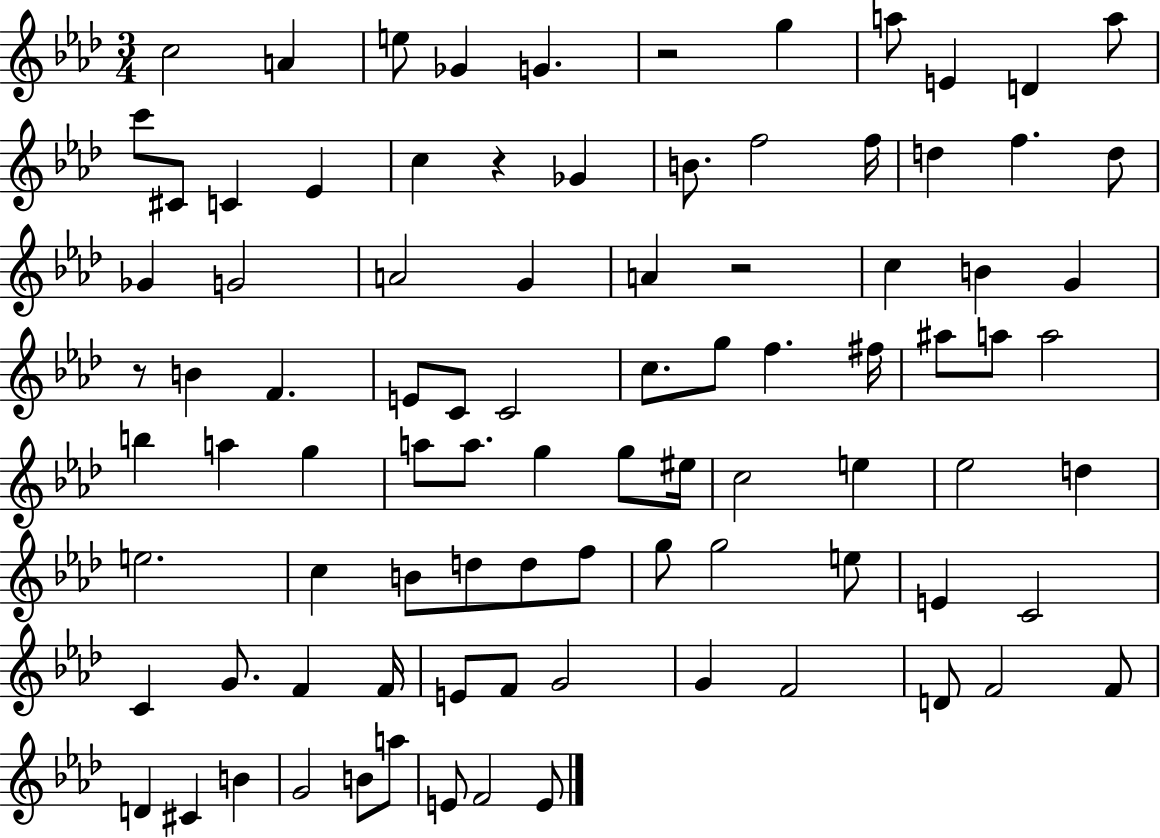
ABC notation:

X:1
T:
M:3/4
L:1/8
K:Ab
c4 =A2 | =e _G2 =G3 | z4 g2 | =a =E2 =D2 =a |
c' ^C =C2 E2 | c2 z2 _G2 | =B3/2 f4 f/2 | =d2 f3 =d |
_G2 =G4 | =A4 G2 | =A2 z4 | c2 =B2 G2 |
z =B2 F3 | =E C C4 | c3/2 g f3 ^f/2 | ^a =a =a4 |
=b2 =a2 g2 | =a =a3/2 g2 g ^e/2 | c4 =e2 | e4 =d2 |
=e6 | c2 =B =d =d f | g g4 =e | =E2 C4 |
C2 G3/2 F2 F/2 | =E F G4 | G2 F4 | =D F4 F |
=D2 ^C2 =B2 | G4 =B =a | =E F4 =E |]